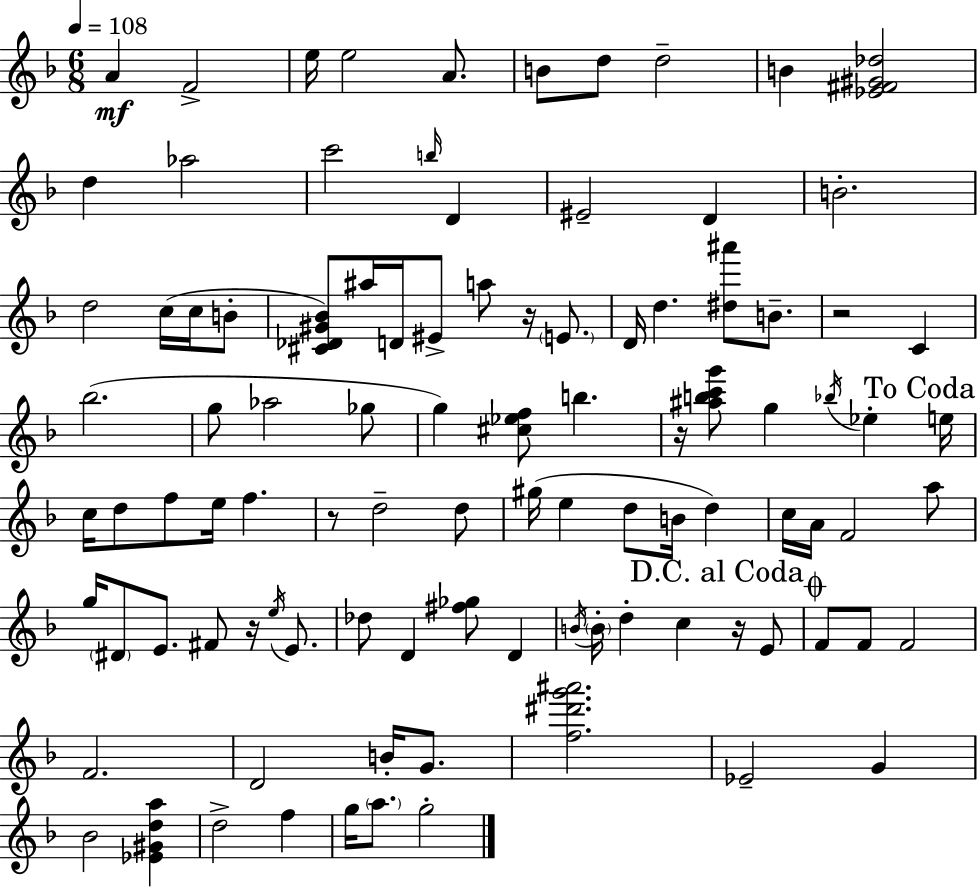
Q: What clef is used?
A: treble